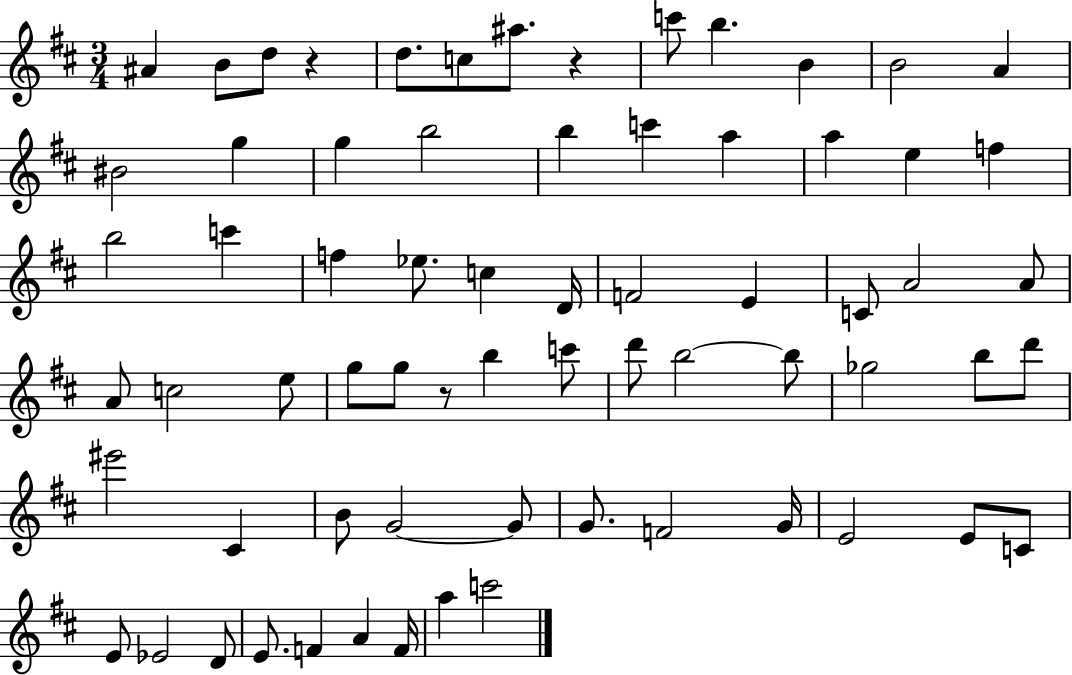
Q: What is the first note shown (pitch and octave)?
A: A#4